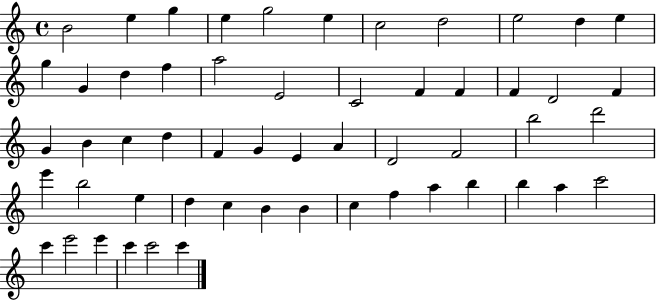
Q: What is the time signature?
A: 4/4